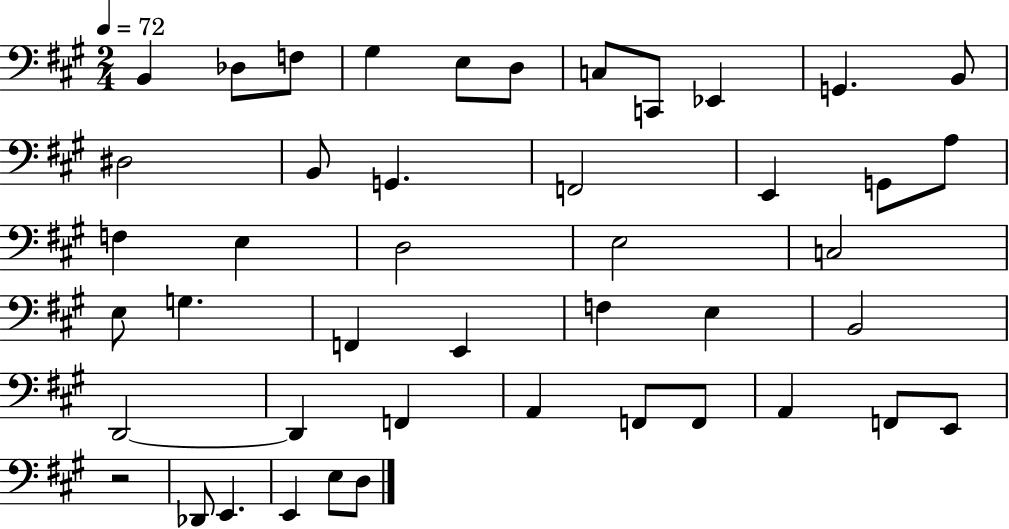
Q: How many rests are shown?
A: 1